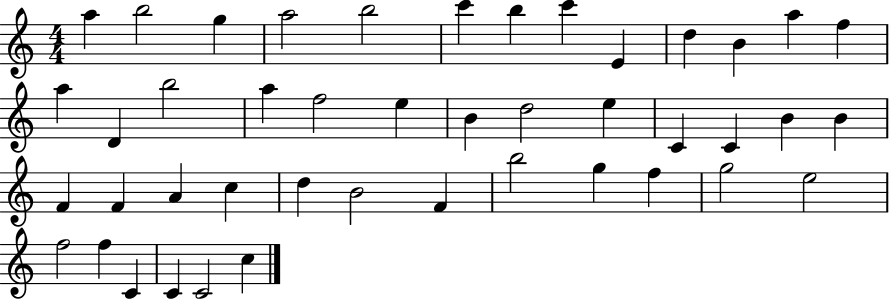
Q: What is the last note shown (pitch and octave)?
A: C5